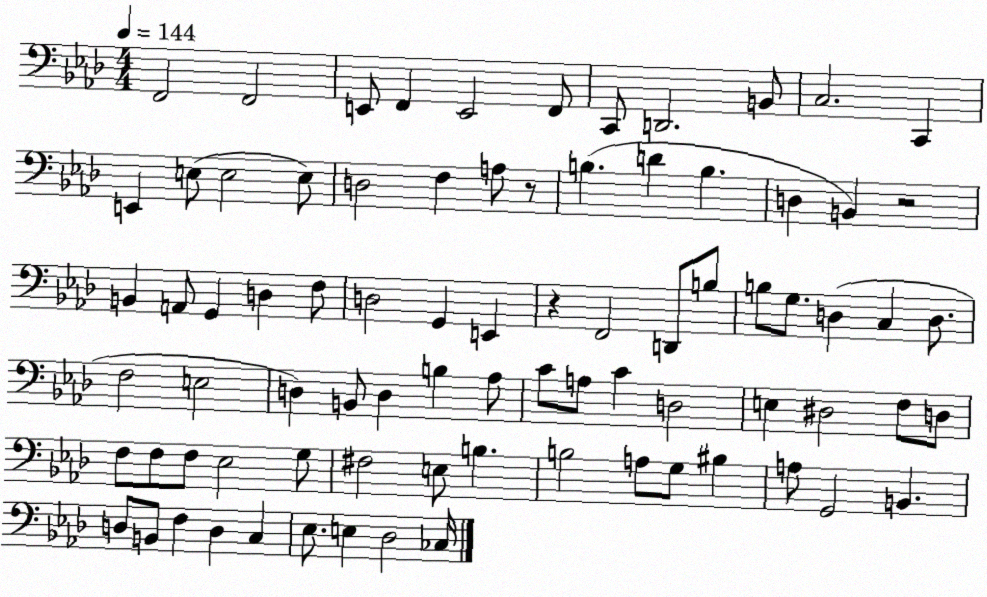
X:1
T:
M:4/4
L:1/8
Q:1/4=144
K:Ab clef=bass
F,,4 F,,4 | =E,, F,,2 =E,,4 F,, | C,, =D,,6 =B,, | C,6 C,,2 |
=E,,2 (=E, =E,4 =E,) | =D,4 F,2 =A, z | (=B,3 =D2 =B,3 | =D,2 =B,,2) z4 |
=B,,2 =A,, G,,2 =D,2 F, | =D,4 G,,2 =E,,2 | z2 F,,4 =D,, =B, | =B, G,3/2 (=D,2 C,2 =D,3/2 |
F,4 =E,4 | =D,2) =B,, =D,2 =B,2 A, | C =A, C2 =D,4 | =E,2 ^D,4 F, =D, |
F, F, F, E,4 G, | ^F,4 =E, =B,3 | =B,4 =A, G, ^B,2 | =A, G,,4 =B,,3 |
=D, =B,, F,2 =D,2 C,2 | E,3/2 =E,2 D,4 _C,/2 |]